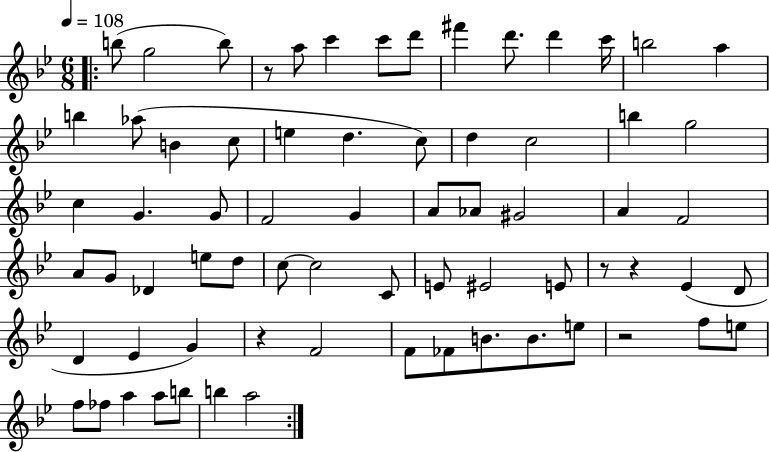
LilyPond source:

{
  \clef treble
  \numericTimeSignature
  \time 6/8
  \key bes \major
  \tempo 4 = 108
  \repeat volta 2 { \bar ".|:" b''8( g''2 b''8) | r8 a''8 c'''4 c'''8 d'''8 | fis'''4 d'''8. d'''4 c'''16 | b''2 a''4 | \break b''4 aes''8( b'4 c''8 | e''4 d''4. c''8) | d''4 c''2 | b''4 g''2 | \break c''4 g'4. g'8 | f'2 g'4 | a'8 aes'8 gis'2 | a'4 f'2 | \break a'8 g'8 des'4 e''8 d''8 | c''8~ c''2 c'8 | e'8 eis'2 e'8 | r8 r4 ees'4( d'8 | \break d'4 ees'4 g'4) | r4 f'2 | f'8 fes'8 b'8. b'8. e''8 | r2 f''8 e''8 | \break f''8 fes''8 a''4 a''8 b''8 | b''4 a''2 | }
}